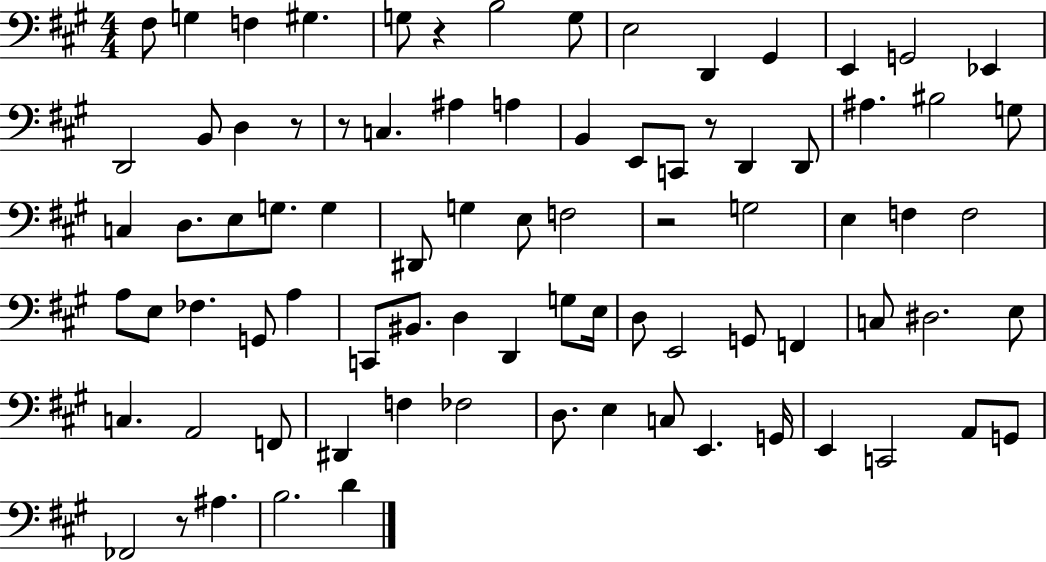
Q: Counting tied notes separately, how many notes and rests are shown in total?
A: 83